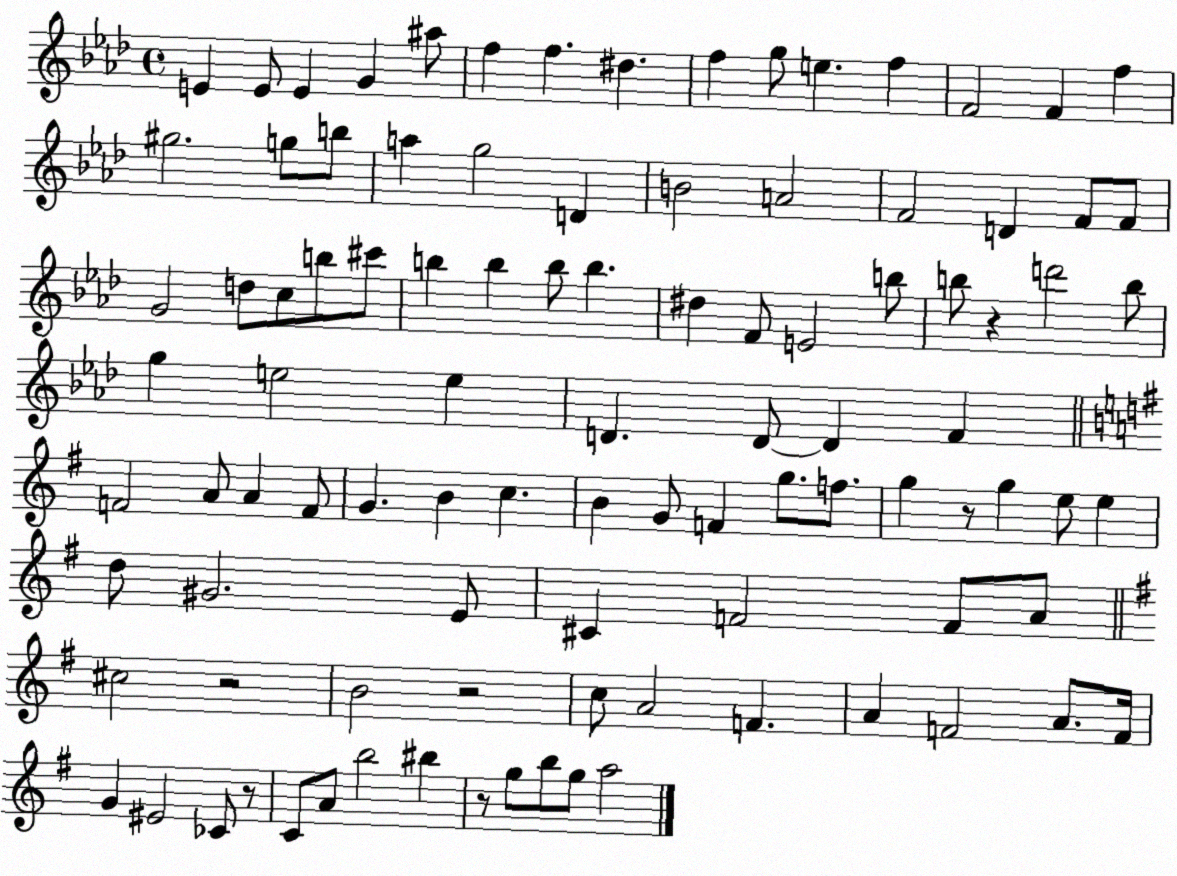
X:1
T:
M:C
L:1/8
K:Ab
=E2 =E =E2 G2 ^a | f2 f3 ^d3 | f2 g =e3 f2 | F4 F2 f2 |
^g6 =g =b | =a2 g4 =D2 | =B4 =A4 | F4 =D2 F F |
G4 =d c =b ^c' | =b2 =b2 =b =b3 | ^d2 F =E4 =b | =b z2 =d'4 =b |
g2 =e4 =e2 | =D3 =D- =D2 F2 ||
K:G
=F4 A A2 =F | G3 B2 c3 | B2 G =F2 g3/2 =f3/2 | g2 z g2 e e2 |
d ^G6 E | ^C2 =F4 =F A ||
K:G
^c4 z4 | B4 z4 | c A4 =F3 | A2 =F4 A3/2 =F/2 |
G2 ^E4 _C z | C A b4 ^b2 | z g b g a4 |]